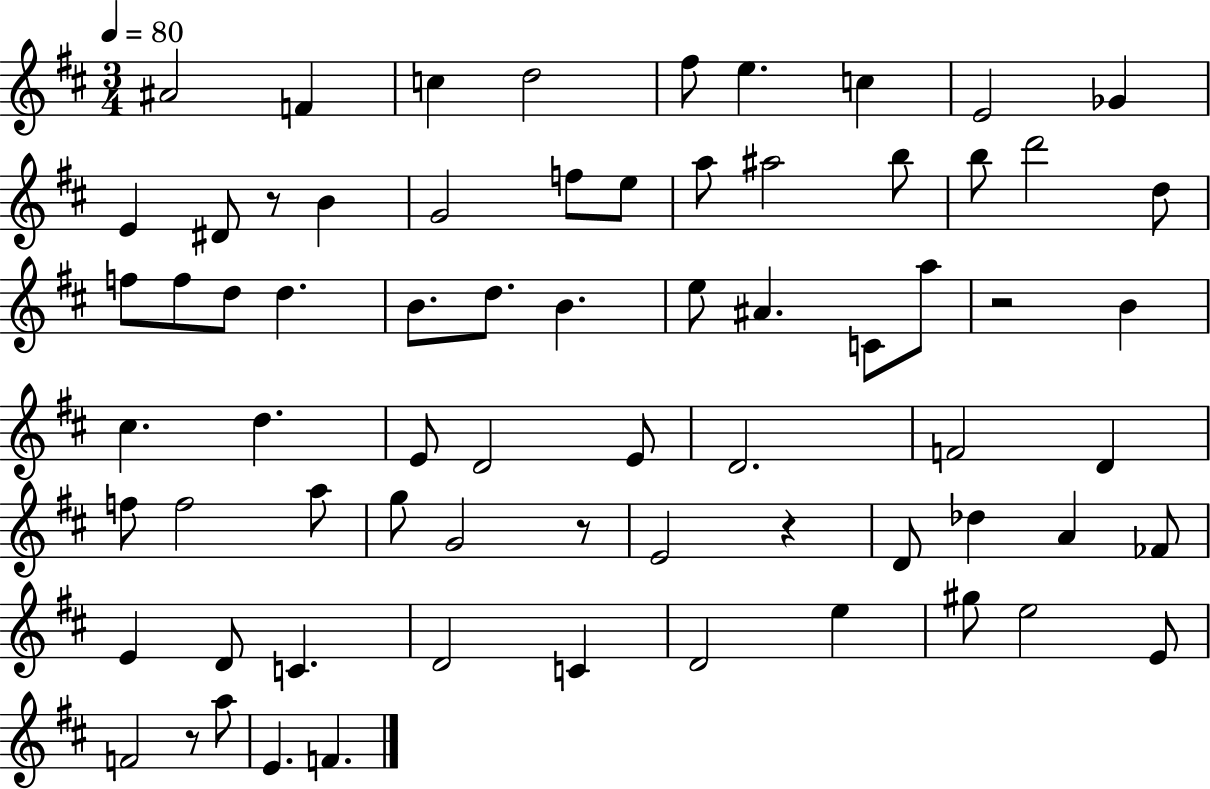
{
  \clef treble
  \numericTimeSignature
  \time 3/4
  \key d \major
  \tempo 4 = 80
  ais'2 f'4 | c''4 d''2 | fis''8 e''4. c''4 | e'2 ges'4 | \break e'4 dis'8 r8 b'4 | g'2 f''8 e''8 | a''8 ais''2 b''8 | b''8 d'''2 d''8 | \break f''8 f''8 d''8 d''4. | b'8. d''8. b'4. | e''8 ais'4. c'8 a''8 | r2 b'4 | \break cis''4. d''4. | e'8 d'2 e'8 | d'2. | f'2 d'4 | \break f''8 f''2 a''8 | g''8 g'2 r8 | e'2 r4 | d'8 des''4 a'4 fes'8 | \break e'4 d'8 c'4. | d'2 c'4 | d'2 e''4 | gis''8 e''2 e'8 | \break f'2 r8 a''8 | e'4. f'4. | \bar "|."
}